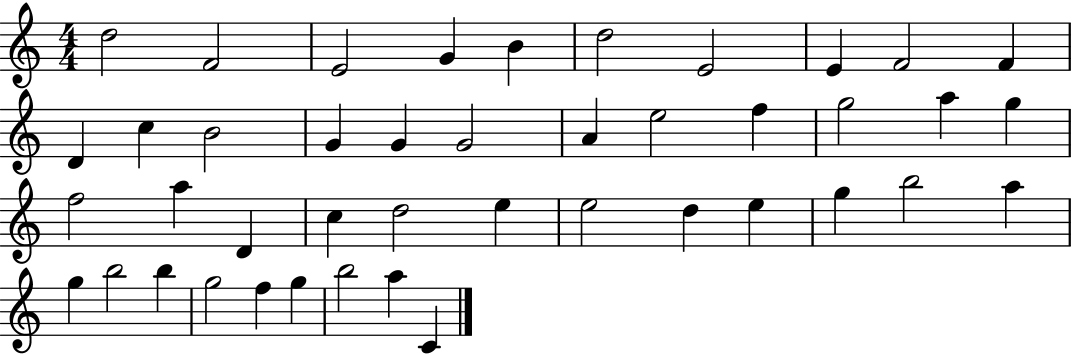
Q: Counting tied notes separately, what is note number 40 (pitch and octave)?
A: G5